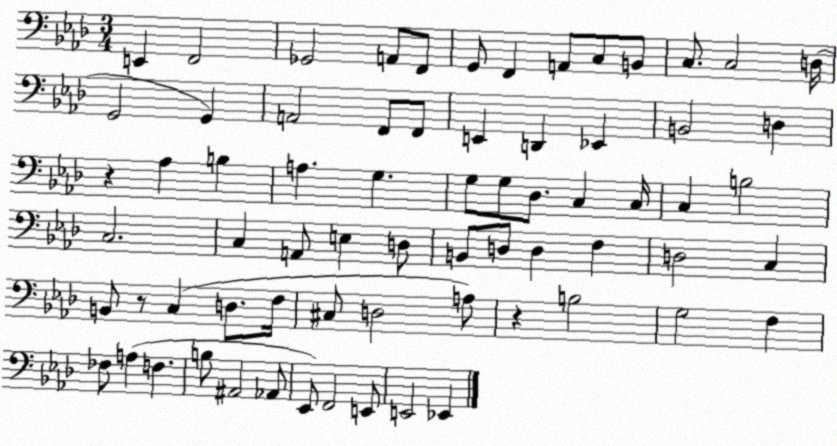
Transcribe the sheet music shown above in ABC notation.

X:1
T:
M:3/4
L:1/8
K:Ab clef=bass
=E,,2 F,,4 | _G,,4 =A,, F,, | G,, F,,2 =A,, C, =B,, | C,3/2 C,4 (=D,/2 |
G,,4 G,,2) | =A,,4 F,, F,, | =E,,2 =D,,2 _E,,2 | =B,,4 =D,2 |
z2 A,2 =B,2 | =A,3 G,3 | G, G, D,3/2 C,2 C,/2 | C,2 =B,4 |
C,6 | C,2 =A,, =E,2 =D, | =B,, =D, =D,2 F,2 | =D,4 C,2 |
=B,, z (C,2 =D,3/2 F,/2 | ^C, =D,4 =A,) | z2 =B,4 | G,4 F,2 |
_F, (=A,2 =F,3 | =B, ^A,,4 _A,, | E,,) F,,4 =E,, | =E,,4 _E,,2 |]